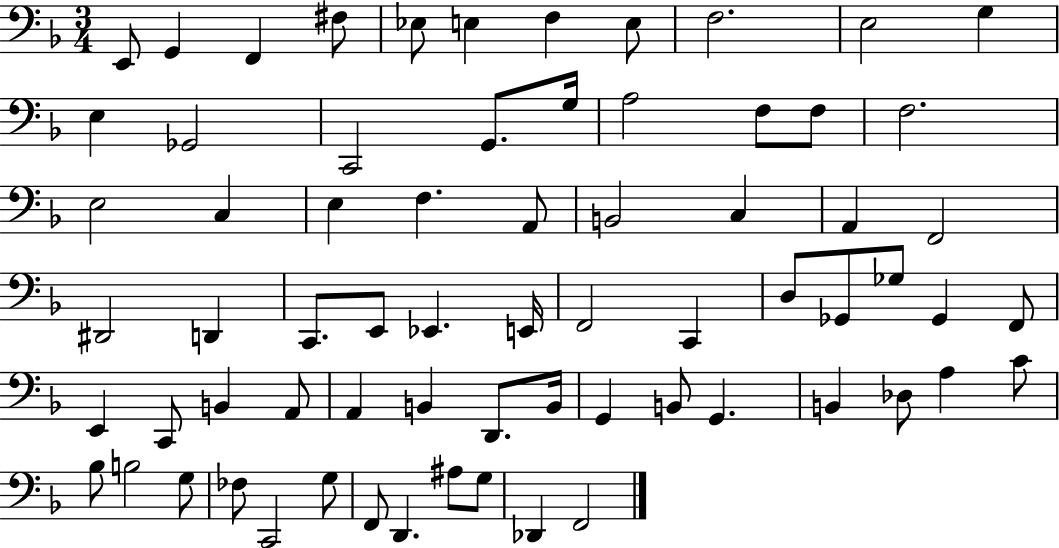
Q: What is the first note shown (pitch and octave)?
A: E2